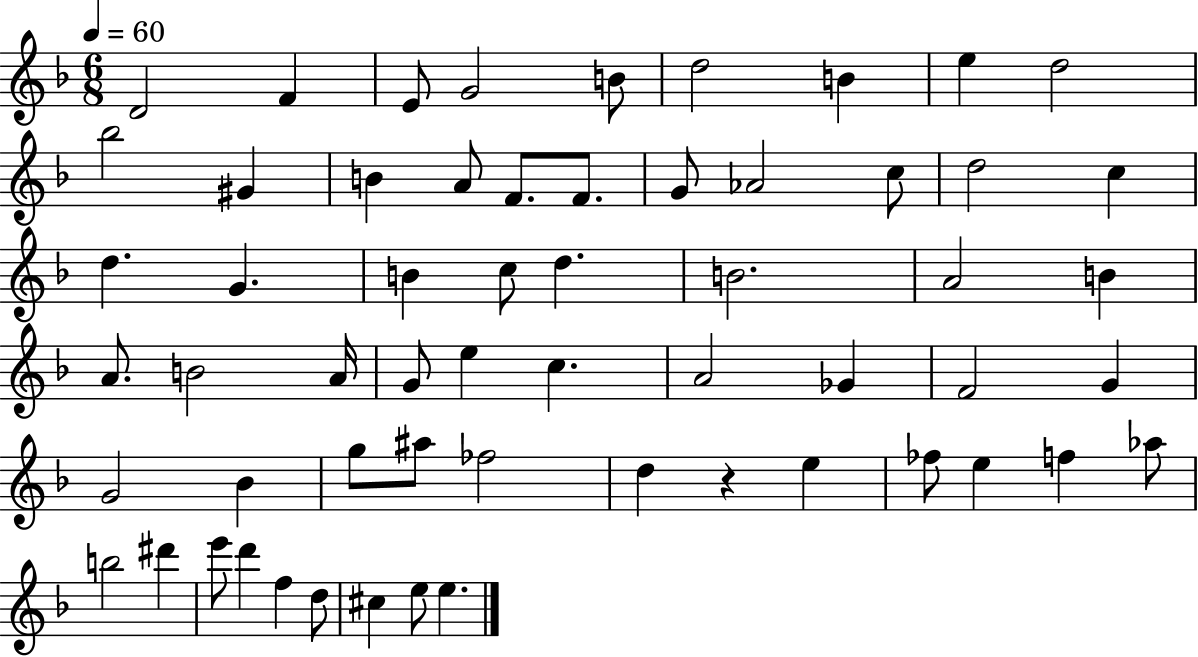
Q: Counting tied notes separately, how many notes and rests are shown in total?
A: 59